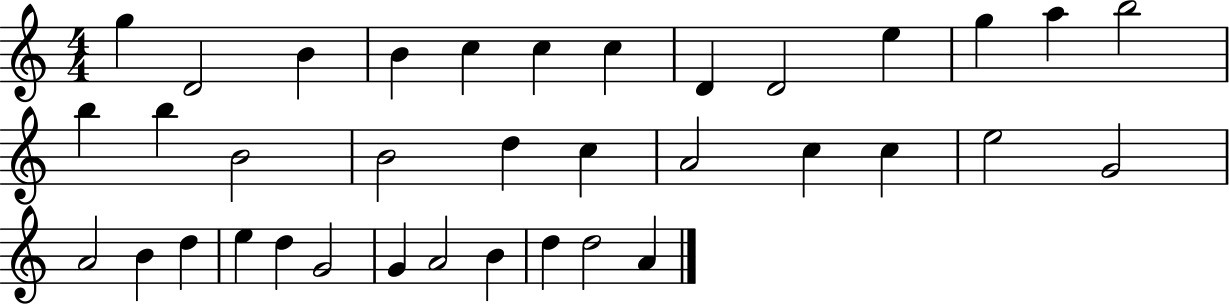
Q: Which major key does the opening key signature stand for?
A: C major